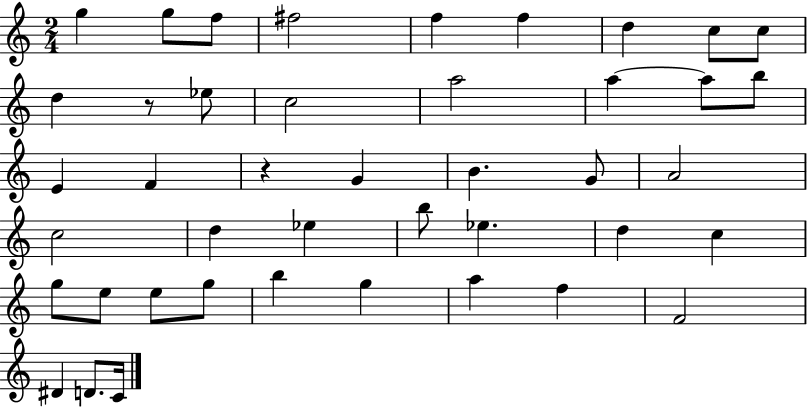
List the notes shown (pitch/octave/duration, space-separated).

G5/q G5/e F5/e F#5/h F5/q F5/q D5/q C5/e C5/e D5/q R/e Eb5/e C5/h A5/h A5/q A5/e B5/e E4/q F4/q R/q G4/q B4/q. G4/e A4/h C5/h D5/q Eb5/q B5/e Eb5/q. D5/q C5/q G5/e E5/e E5/e G5/e B5/q G5/q A5/q F5/q F4/h D#4/q D4/e. C4/s